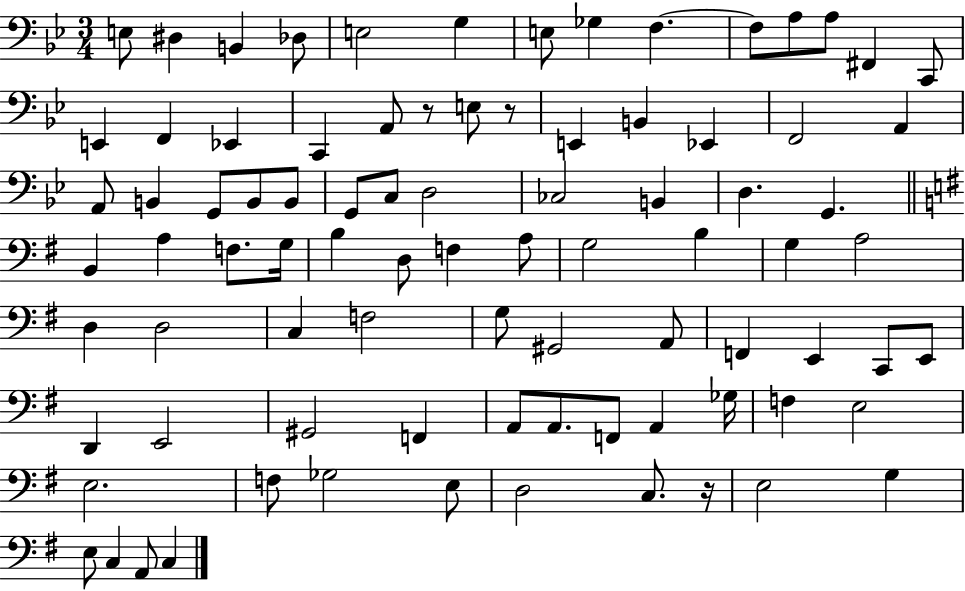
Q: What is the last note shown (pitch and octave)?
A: C3